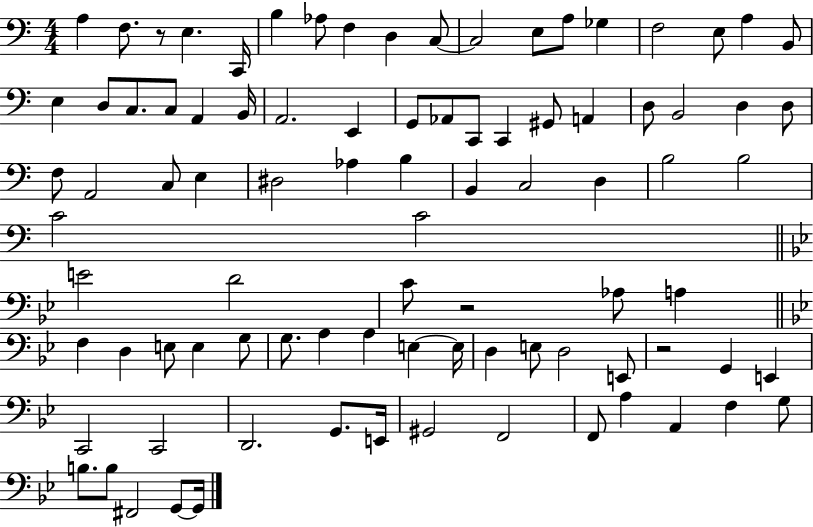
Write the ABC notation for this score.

X:1
T:
M:4/4
L:1/8
K:C clef=bass
A,2 F,3/2 z E,3 C,,/2 | B,2 _A, F,2 D,2 C,- | C,4 E, A, _G,2 | F,4 E, A,2 B,, |
E,2 D, C,3/2 C, A,,2 B,,/2 | A,,6 E,,2 | G,, _A,, C,, C,,2 ^G,, =A,,2 | D, B,,4 D,2 D, |
F, A,,4 C, E,2 | ^D,4 _A,2 B,2 | B,,2 C,4 D,2 | B,4 B,4 |
C4 C4 ||
K:Bb clef=bass
=E4 D4 | C z4 _A, =A,2 ||
K:Bb clef=bass
F,2 D,2 =E, =E,2 G, | G,3/2 A,2 A,2 =E,2- =E,/2 | D,2 =E, D,4 =E,, | z4 G,,2 =E,,2 |
C,,4 C,,4 | D,,6 G,,3/2 =E,,/2 | ^G,,4 F,,4 | F,, A,2 A,,2 F,2 G, |
=B,3/2 =B, ^F,,4 G,,- G,,/2 |]